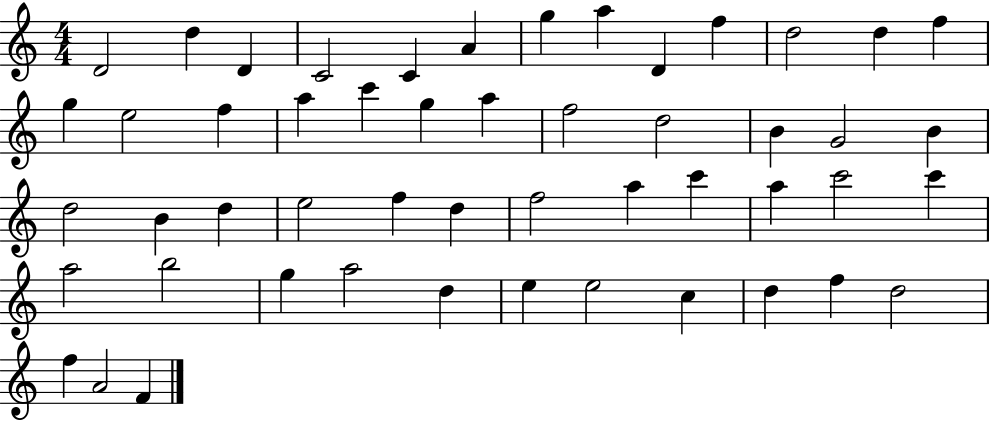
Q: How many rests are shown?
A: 0